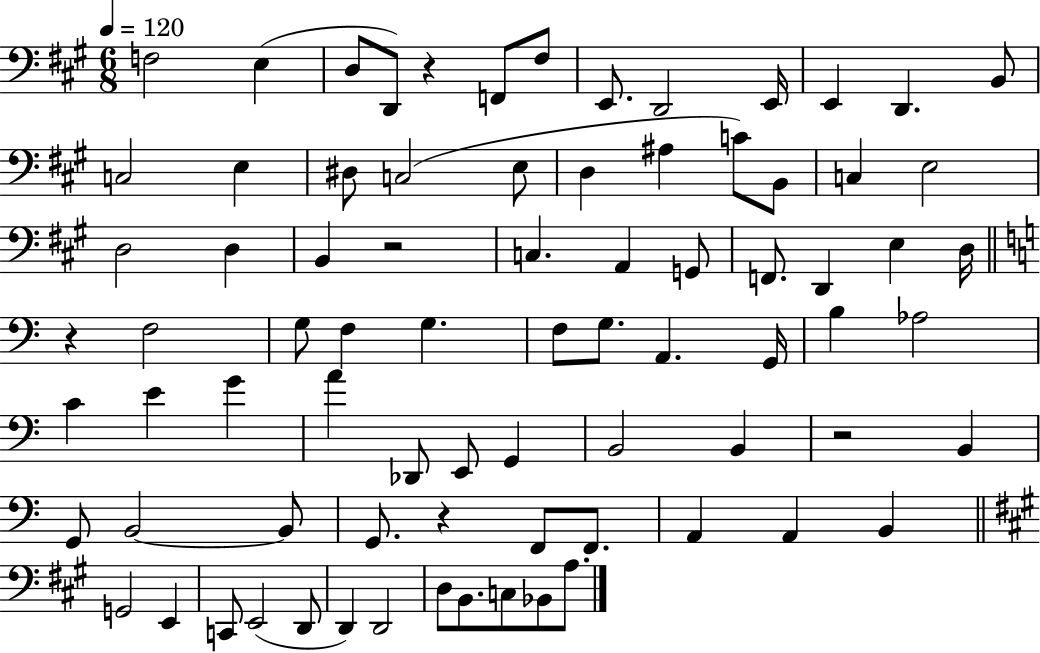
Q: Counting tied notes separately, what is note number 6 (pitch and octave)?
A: F#3